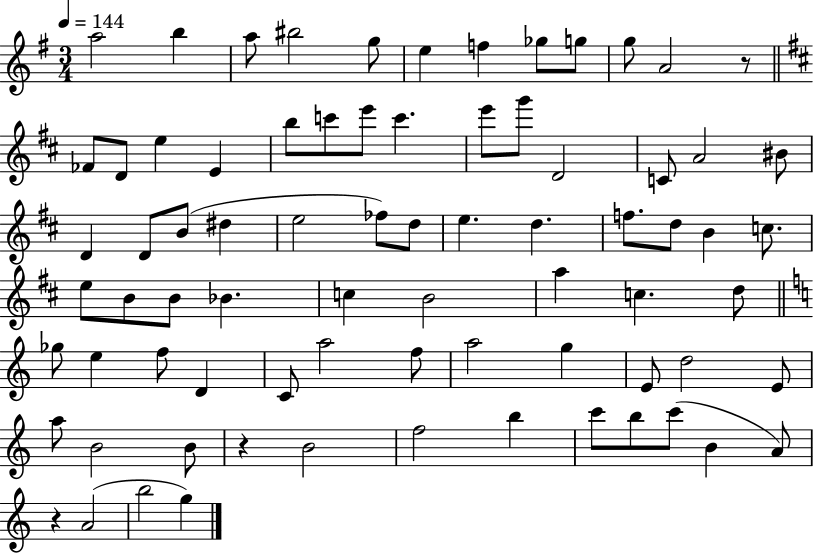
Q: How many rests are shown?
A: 3